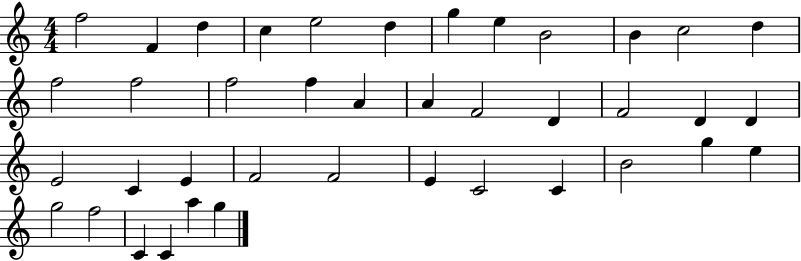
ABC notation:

X:1
T:
M:4/4
L:1/8
K:C
f4 F2 d2 | c2 e4 d2 | g2 e2 B4 | B2 c4 d2 |
f4 f4 | f4 f2 A2 | A2 F4 D2 | F4 D2 D2 |
E4 C2 E2 | F4 F4 | E2 C4 C2 | B4 g2 e2 |
g4 f4 | C2 C2 a2 g2 |]